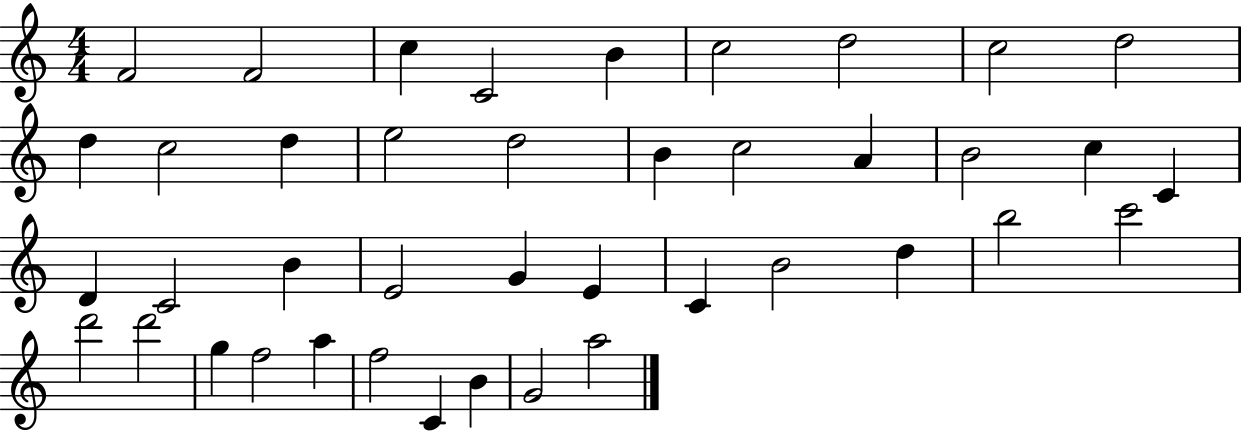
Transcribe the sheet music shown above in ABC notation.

X:1
T:
M:4/4
L:1/8
K:C
F4 F4 | c2 C4 B2 | c4 d4 | c4 d4 |
d2 c4 d2 | e4 d4 | B2 c4 A2 | B4 c2 C2 |
D2 C4 B2 | E4 G2 E2 | C2 B4 d2 | b4 c'4 |
d'4 d'4 | g2 f4 a2 | f4 C2 B2 | G4 a4 |]